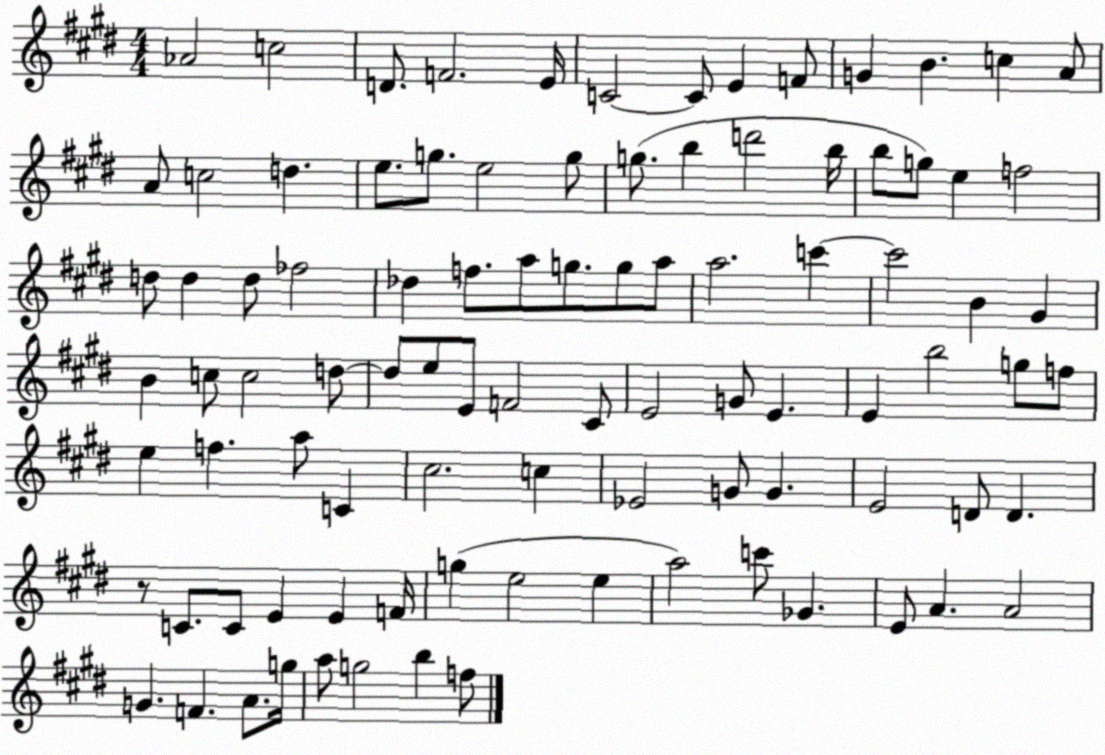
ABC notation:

X:1
T:
M:4/4
L:1/8
K:E
_A4 =c4 | =D3/2 =F6 E/2 | =C4- =C E2 =F | =G2 B3 =c2 A |
A =c4 =d3 | e3/2 =g3/2 e4 =g | (=g3/2 b2 =d'4 b/2 | b =g) e2 =f4 |
=d =d2 =d _f4 | _d2 =f3/2 a =g3/2 =g a | a6 =c'2- | =c'4 B2 G2 |
B2 =c =c4 =d- | =d e E =F4 C | E4 =G E3 | E2 b4 =g =f |
e2 =f3 a =C2 | c6 =c2 | _E4 =G =G3 | E4 =D =D3 |
z =C3/2 =C E2 E2 =F/2 | (=g2 e4 e2 | a4) =c' _G3 | E A3 A4 |
=G3 =F3 A3/2 =g/2 | a =g4 b2 =f |]